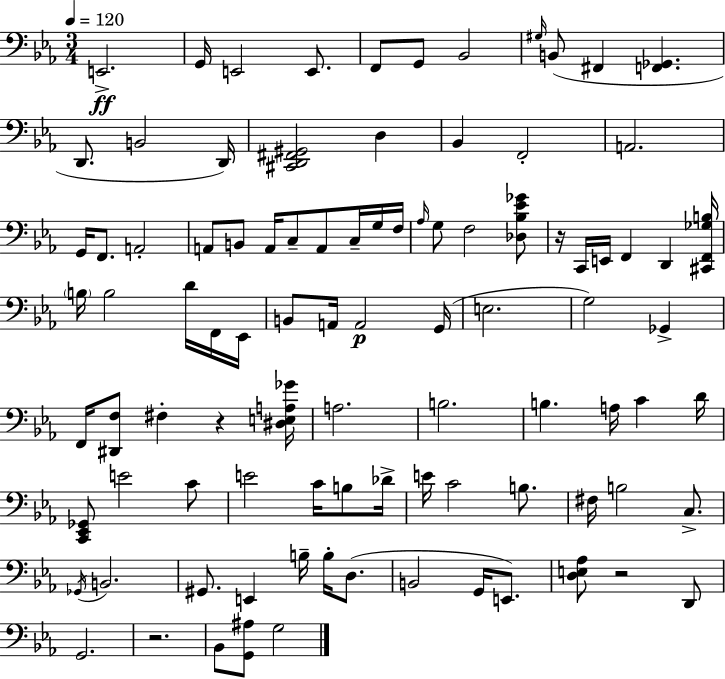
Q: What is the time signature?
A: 3/4